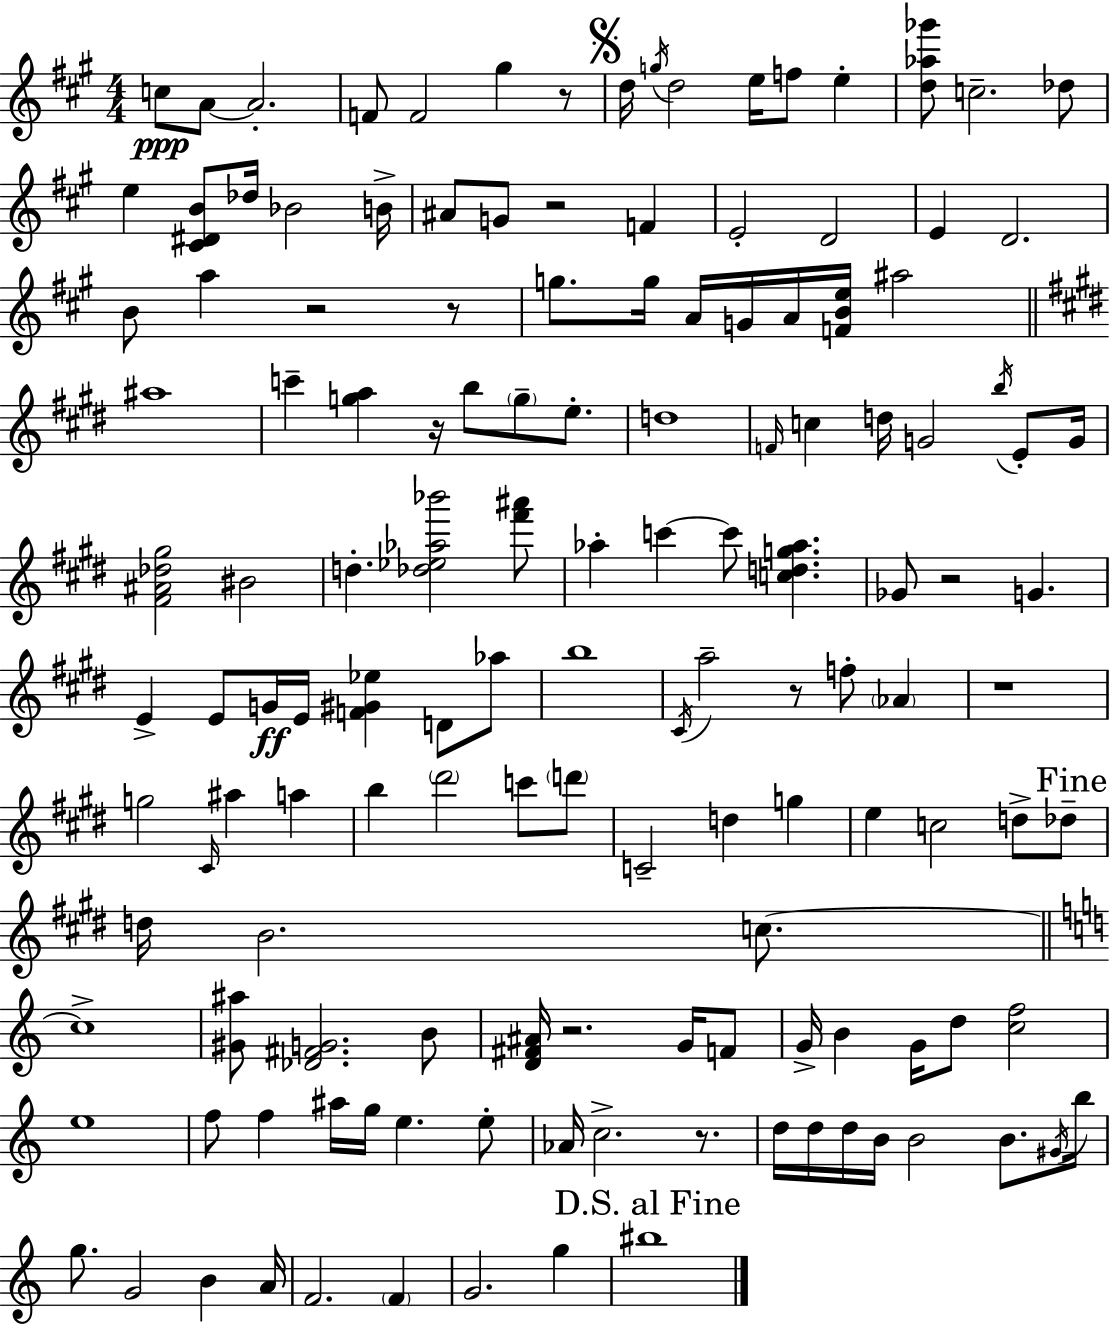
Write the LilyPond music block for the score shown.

{
  \clef treble
  \numericTimeSignature
  \time 4/4
  \key a \major
  c''8\ppp a'8~ a'2.-. | f'8 f'2 gis''4 r8 | \mark \markup { \musicglyph "scripts.segno" } d''16 \acciaccatura { g''16 } d''2 e''16 f''8 e''4-. | <d'' aes'' ges'''>8 c''2.-- des''8 | \break e''4 <cis' dis' b'>8 des''16 bes'2 b'16-> | ais'8 g'8 r2 f'4 | e'2-. d'2 | e'4 d'2. | \break b'8 a''4 r2 r8 | g''8. g''16 a'16 g'16 a'16 <f' b' e''>16 ais''2 | \bar "||" \break \key e \major ais''1 | c'''4-- <g'' a''>4 r16 b''8 \parenthesize g''8-- e''8.-. | d''1 | \grace { f'16 } c''4 d''16 g'2 \acciaccatura { b''16 } e'8-. g'16 | \break <fis' ais' des'' gis''>2 bis'2 | d''4.-. <des'' ees'' aes'' bes'''>2 <fis''' ais'''>8 | aes''4-. c'''4~ c'''8 <c'' d'' g'' aes''>4. | ges'8 r2 g'4. | \break e'4-> e'8 g'16\ff e'16 <f' gis' ees''>4 d'8 aes''8 | b''1 | \acciaccatura { cis'16 } a''2-- r8 f''8-. \parenthesize aes'4 | r1 | \break g''2 \grace { cis'16 } ais''4 a''4 | b''4 \parenthesize dis'''2 c'''8 \parenthesize d'''8 | c'2-- d''4 g''4 | e''4 c''2 d''8-> des''8-- | \break \once \override Score.RehearsalMark.break-visibility = #begin-of-line-invisible \once \override Score.RehearsalMark.self-alignment-X = #RIGHT \mark "Fine" d''16 b'2. c''8.~ | \bar "||" \break \key c \major c''1-> | <gis' ais''>8 <des' fis' g'>2. b'8 | <d' fis' ais'>16 r2. g'16 f'8 | g'16-> b'4 g'16 d''8 <c'' f''>2 | \break e''1 | f''8 f''4 ais''16 g''16 e''4. e''8-. | aes'16 c''2.-> r8. | d''16 d''16 d''16 b'16 b'2 b'8. \acciaccatura { gis'16 } b''16 | \break g''8. g'2 b'4 a'16 | f'2. \parenthesize f'4 | g'2. g''4 | bis''1 | \break \once \override Score.RehearsalMark.break-visibility = #begin-of-line-invisible \once \override Score.RehearsalMark.self-alignment-X = #RIGHT \mark "D.S. al Fine" \bar "|."
}